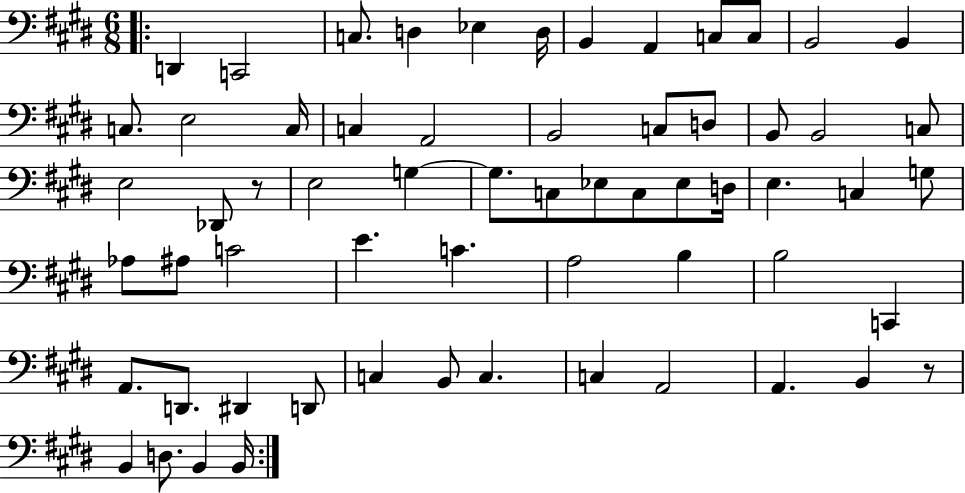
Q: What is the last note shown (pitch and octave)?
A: B2